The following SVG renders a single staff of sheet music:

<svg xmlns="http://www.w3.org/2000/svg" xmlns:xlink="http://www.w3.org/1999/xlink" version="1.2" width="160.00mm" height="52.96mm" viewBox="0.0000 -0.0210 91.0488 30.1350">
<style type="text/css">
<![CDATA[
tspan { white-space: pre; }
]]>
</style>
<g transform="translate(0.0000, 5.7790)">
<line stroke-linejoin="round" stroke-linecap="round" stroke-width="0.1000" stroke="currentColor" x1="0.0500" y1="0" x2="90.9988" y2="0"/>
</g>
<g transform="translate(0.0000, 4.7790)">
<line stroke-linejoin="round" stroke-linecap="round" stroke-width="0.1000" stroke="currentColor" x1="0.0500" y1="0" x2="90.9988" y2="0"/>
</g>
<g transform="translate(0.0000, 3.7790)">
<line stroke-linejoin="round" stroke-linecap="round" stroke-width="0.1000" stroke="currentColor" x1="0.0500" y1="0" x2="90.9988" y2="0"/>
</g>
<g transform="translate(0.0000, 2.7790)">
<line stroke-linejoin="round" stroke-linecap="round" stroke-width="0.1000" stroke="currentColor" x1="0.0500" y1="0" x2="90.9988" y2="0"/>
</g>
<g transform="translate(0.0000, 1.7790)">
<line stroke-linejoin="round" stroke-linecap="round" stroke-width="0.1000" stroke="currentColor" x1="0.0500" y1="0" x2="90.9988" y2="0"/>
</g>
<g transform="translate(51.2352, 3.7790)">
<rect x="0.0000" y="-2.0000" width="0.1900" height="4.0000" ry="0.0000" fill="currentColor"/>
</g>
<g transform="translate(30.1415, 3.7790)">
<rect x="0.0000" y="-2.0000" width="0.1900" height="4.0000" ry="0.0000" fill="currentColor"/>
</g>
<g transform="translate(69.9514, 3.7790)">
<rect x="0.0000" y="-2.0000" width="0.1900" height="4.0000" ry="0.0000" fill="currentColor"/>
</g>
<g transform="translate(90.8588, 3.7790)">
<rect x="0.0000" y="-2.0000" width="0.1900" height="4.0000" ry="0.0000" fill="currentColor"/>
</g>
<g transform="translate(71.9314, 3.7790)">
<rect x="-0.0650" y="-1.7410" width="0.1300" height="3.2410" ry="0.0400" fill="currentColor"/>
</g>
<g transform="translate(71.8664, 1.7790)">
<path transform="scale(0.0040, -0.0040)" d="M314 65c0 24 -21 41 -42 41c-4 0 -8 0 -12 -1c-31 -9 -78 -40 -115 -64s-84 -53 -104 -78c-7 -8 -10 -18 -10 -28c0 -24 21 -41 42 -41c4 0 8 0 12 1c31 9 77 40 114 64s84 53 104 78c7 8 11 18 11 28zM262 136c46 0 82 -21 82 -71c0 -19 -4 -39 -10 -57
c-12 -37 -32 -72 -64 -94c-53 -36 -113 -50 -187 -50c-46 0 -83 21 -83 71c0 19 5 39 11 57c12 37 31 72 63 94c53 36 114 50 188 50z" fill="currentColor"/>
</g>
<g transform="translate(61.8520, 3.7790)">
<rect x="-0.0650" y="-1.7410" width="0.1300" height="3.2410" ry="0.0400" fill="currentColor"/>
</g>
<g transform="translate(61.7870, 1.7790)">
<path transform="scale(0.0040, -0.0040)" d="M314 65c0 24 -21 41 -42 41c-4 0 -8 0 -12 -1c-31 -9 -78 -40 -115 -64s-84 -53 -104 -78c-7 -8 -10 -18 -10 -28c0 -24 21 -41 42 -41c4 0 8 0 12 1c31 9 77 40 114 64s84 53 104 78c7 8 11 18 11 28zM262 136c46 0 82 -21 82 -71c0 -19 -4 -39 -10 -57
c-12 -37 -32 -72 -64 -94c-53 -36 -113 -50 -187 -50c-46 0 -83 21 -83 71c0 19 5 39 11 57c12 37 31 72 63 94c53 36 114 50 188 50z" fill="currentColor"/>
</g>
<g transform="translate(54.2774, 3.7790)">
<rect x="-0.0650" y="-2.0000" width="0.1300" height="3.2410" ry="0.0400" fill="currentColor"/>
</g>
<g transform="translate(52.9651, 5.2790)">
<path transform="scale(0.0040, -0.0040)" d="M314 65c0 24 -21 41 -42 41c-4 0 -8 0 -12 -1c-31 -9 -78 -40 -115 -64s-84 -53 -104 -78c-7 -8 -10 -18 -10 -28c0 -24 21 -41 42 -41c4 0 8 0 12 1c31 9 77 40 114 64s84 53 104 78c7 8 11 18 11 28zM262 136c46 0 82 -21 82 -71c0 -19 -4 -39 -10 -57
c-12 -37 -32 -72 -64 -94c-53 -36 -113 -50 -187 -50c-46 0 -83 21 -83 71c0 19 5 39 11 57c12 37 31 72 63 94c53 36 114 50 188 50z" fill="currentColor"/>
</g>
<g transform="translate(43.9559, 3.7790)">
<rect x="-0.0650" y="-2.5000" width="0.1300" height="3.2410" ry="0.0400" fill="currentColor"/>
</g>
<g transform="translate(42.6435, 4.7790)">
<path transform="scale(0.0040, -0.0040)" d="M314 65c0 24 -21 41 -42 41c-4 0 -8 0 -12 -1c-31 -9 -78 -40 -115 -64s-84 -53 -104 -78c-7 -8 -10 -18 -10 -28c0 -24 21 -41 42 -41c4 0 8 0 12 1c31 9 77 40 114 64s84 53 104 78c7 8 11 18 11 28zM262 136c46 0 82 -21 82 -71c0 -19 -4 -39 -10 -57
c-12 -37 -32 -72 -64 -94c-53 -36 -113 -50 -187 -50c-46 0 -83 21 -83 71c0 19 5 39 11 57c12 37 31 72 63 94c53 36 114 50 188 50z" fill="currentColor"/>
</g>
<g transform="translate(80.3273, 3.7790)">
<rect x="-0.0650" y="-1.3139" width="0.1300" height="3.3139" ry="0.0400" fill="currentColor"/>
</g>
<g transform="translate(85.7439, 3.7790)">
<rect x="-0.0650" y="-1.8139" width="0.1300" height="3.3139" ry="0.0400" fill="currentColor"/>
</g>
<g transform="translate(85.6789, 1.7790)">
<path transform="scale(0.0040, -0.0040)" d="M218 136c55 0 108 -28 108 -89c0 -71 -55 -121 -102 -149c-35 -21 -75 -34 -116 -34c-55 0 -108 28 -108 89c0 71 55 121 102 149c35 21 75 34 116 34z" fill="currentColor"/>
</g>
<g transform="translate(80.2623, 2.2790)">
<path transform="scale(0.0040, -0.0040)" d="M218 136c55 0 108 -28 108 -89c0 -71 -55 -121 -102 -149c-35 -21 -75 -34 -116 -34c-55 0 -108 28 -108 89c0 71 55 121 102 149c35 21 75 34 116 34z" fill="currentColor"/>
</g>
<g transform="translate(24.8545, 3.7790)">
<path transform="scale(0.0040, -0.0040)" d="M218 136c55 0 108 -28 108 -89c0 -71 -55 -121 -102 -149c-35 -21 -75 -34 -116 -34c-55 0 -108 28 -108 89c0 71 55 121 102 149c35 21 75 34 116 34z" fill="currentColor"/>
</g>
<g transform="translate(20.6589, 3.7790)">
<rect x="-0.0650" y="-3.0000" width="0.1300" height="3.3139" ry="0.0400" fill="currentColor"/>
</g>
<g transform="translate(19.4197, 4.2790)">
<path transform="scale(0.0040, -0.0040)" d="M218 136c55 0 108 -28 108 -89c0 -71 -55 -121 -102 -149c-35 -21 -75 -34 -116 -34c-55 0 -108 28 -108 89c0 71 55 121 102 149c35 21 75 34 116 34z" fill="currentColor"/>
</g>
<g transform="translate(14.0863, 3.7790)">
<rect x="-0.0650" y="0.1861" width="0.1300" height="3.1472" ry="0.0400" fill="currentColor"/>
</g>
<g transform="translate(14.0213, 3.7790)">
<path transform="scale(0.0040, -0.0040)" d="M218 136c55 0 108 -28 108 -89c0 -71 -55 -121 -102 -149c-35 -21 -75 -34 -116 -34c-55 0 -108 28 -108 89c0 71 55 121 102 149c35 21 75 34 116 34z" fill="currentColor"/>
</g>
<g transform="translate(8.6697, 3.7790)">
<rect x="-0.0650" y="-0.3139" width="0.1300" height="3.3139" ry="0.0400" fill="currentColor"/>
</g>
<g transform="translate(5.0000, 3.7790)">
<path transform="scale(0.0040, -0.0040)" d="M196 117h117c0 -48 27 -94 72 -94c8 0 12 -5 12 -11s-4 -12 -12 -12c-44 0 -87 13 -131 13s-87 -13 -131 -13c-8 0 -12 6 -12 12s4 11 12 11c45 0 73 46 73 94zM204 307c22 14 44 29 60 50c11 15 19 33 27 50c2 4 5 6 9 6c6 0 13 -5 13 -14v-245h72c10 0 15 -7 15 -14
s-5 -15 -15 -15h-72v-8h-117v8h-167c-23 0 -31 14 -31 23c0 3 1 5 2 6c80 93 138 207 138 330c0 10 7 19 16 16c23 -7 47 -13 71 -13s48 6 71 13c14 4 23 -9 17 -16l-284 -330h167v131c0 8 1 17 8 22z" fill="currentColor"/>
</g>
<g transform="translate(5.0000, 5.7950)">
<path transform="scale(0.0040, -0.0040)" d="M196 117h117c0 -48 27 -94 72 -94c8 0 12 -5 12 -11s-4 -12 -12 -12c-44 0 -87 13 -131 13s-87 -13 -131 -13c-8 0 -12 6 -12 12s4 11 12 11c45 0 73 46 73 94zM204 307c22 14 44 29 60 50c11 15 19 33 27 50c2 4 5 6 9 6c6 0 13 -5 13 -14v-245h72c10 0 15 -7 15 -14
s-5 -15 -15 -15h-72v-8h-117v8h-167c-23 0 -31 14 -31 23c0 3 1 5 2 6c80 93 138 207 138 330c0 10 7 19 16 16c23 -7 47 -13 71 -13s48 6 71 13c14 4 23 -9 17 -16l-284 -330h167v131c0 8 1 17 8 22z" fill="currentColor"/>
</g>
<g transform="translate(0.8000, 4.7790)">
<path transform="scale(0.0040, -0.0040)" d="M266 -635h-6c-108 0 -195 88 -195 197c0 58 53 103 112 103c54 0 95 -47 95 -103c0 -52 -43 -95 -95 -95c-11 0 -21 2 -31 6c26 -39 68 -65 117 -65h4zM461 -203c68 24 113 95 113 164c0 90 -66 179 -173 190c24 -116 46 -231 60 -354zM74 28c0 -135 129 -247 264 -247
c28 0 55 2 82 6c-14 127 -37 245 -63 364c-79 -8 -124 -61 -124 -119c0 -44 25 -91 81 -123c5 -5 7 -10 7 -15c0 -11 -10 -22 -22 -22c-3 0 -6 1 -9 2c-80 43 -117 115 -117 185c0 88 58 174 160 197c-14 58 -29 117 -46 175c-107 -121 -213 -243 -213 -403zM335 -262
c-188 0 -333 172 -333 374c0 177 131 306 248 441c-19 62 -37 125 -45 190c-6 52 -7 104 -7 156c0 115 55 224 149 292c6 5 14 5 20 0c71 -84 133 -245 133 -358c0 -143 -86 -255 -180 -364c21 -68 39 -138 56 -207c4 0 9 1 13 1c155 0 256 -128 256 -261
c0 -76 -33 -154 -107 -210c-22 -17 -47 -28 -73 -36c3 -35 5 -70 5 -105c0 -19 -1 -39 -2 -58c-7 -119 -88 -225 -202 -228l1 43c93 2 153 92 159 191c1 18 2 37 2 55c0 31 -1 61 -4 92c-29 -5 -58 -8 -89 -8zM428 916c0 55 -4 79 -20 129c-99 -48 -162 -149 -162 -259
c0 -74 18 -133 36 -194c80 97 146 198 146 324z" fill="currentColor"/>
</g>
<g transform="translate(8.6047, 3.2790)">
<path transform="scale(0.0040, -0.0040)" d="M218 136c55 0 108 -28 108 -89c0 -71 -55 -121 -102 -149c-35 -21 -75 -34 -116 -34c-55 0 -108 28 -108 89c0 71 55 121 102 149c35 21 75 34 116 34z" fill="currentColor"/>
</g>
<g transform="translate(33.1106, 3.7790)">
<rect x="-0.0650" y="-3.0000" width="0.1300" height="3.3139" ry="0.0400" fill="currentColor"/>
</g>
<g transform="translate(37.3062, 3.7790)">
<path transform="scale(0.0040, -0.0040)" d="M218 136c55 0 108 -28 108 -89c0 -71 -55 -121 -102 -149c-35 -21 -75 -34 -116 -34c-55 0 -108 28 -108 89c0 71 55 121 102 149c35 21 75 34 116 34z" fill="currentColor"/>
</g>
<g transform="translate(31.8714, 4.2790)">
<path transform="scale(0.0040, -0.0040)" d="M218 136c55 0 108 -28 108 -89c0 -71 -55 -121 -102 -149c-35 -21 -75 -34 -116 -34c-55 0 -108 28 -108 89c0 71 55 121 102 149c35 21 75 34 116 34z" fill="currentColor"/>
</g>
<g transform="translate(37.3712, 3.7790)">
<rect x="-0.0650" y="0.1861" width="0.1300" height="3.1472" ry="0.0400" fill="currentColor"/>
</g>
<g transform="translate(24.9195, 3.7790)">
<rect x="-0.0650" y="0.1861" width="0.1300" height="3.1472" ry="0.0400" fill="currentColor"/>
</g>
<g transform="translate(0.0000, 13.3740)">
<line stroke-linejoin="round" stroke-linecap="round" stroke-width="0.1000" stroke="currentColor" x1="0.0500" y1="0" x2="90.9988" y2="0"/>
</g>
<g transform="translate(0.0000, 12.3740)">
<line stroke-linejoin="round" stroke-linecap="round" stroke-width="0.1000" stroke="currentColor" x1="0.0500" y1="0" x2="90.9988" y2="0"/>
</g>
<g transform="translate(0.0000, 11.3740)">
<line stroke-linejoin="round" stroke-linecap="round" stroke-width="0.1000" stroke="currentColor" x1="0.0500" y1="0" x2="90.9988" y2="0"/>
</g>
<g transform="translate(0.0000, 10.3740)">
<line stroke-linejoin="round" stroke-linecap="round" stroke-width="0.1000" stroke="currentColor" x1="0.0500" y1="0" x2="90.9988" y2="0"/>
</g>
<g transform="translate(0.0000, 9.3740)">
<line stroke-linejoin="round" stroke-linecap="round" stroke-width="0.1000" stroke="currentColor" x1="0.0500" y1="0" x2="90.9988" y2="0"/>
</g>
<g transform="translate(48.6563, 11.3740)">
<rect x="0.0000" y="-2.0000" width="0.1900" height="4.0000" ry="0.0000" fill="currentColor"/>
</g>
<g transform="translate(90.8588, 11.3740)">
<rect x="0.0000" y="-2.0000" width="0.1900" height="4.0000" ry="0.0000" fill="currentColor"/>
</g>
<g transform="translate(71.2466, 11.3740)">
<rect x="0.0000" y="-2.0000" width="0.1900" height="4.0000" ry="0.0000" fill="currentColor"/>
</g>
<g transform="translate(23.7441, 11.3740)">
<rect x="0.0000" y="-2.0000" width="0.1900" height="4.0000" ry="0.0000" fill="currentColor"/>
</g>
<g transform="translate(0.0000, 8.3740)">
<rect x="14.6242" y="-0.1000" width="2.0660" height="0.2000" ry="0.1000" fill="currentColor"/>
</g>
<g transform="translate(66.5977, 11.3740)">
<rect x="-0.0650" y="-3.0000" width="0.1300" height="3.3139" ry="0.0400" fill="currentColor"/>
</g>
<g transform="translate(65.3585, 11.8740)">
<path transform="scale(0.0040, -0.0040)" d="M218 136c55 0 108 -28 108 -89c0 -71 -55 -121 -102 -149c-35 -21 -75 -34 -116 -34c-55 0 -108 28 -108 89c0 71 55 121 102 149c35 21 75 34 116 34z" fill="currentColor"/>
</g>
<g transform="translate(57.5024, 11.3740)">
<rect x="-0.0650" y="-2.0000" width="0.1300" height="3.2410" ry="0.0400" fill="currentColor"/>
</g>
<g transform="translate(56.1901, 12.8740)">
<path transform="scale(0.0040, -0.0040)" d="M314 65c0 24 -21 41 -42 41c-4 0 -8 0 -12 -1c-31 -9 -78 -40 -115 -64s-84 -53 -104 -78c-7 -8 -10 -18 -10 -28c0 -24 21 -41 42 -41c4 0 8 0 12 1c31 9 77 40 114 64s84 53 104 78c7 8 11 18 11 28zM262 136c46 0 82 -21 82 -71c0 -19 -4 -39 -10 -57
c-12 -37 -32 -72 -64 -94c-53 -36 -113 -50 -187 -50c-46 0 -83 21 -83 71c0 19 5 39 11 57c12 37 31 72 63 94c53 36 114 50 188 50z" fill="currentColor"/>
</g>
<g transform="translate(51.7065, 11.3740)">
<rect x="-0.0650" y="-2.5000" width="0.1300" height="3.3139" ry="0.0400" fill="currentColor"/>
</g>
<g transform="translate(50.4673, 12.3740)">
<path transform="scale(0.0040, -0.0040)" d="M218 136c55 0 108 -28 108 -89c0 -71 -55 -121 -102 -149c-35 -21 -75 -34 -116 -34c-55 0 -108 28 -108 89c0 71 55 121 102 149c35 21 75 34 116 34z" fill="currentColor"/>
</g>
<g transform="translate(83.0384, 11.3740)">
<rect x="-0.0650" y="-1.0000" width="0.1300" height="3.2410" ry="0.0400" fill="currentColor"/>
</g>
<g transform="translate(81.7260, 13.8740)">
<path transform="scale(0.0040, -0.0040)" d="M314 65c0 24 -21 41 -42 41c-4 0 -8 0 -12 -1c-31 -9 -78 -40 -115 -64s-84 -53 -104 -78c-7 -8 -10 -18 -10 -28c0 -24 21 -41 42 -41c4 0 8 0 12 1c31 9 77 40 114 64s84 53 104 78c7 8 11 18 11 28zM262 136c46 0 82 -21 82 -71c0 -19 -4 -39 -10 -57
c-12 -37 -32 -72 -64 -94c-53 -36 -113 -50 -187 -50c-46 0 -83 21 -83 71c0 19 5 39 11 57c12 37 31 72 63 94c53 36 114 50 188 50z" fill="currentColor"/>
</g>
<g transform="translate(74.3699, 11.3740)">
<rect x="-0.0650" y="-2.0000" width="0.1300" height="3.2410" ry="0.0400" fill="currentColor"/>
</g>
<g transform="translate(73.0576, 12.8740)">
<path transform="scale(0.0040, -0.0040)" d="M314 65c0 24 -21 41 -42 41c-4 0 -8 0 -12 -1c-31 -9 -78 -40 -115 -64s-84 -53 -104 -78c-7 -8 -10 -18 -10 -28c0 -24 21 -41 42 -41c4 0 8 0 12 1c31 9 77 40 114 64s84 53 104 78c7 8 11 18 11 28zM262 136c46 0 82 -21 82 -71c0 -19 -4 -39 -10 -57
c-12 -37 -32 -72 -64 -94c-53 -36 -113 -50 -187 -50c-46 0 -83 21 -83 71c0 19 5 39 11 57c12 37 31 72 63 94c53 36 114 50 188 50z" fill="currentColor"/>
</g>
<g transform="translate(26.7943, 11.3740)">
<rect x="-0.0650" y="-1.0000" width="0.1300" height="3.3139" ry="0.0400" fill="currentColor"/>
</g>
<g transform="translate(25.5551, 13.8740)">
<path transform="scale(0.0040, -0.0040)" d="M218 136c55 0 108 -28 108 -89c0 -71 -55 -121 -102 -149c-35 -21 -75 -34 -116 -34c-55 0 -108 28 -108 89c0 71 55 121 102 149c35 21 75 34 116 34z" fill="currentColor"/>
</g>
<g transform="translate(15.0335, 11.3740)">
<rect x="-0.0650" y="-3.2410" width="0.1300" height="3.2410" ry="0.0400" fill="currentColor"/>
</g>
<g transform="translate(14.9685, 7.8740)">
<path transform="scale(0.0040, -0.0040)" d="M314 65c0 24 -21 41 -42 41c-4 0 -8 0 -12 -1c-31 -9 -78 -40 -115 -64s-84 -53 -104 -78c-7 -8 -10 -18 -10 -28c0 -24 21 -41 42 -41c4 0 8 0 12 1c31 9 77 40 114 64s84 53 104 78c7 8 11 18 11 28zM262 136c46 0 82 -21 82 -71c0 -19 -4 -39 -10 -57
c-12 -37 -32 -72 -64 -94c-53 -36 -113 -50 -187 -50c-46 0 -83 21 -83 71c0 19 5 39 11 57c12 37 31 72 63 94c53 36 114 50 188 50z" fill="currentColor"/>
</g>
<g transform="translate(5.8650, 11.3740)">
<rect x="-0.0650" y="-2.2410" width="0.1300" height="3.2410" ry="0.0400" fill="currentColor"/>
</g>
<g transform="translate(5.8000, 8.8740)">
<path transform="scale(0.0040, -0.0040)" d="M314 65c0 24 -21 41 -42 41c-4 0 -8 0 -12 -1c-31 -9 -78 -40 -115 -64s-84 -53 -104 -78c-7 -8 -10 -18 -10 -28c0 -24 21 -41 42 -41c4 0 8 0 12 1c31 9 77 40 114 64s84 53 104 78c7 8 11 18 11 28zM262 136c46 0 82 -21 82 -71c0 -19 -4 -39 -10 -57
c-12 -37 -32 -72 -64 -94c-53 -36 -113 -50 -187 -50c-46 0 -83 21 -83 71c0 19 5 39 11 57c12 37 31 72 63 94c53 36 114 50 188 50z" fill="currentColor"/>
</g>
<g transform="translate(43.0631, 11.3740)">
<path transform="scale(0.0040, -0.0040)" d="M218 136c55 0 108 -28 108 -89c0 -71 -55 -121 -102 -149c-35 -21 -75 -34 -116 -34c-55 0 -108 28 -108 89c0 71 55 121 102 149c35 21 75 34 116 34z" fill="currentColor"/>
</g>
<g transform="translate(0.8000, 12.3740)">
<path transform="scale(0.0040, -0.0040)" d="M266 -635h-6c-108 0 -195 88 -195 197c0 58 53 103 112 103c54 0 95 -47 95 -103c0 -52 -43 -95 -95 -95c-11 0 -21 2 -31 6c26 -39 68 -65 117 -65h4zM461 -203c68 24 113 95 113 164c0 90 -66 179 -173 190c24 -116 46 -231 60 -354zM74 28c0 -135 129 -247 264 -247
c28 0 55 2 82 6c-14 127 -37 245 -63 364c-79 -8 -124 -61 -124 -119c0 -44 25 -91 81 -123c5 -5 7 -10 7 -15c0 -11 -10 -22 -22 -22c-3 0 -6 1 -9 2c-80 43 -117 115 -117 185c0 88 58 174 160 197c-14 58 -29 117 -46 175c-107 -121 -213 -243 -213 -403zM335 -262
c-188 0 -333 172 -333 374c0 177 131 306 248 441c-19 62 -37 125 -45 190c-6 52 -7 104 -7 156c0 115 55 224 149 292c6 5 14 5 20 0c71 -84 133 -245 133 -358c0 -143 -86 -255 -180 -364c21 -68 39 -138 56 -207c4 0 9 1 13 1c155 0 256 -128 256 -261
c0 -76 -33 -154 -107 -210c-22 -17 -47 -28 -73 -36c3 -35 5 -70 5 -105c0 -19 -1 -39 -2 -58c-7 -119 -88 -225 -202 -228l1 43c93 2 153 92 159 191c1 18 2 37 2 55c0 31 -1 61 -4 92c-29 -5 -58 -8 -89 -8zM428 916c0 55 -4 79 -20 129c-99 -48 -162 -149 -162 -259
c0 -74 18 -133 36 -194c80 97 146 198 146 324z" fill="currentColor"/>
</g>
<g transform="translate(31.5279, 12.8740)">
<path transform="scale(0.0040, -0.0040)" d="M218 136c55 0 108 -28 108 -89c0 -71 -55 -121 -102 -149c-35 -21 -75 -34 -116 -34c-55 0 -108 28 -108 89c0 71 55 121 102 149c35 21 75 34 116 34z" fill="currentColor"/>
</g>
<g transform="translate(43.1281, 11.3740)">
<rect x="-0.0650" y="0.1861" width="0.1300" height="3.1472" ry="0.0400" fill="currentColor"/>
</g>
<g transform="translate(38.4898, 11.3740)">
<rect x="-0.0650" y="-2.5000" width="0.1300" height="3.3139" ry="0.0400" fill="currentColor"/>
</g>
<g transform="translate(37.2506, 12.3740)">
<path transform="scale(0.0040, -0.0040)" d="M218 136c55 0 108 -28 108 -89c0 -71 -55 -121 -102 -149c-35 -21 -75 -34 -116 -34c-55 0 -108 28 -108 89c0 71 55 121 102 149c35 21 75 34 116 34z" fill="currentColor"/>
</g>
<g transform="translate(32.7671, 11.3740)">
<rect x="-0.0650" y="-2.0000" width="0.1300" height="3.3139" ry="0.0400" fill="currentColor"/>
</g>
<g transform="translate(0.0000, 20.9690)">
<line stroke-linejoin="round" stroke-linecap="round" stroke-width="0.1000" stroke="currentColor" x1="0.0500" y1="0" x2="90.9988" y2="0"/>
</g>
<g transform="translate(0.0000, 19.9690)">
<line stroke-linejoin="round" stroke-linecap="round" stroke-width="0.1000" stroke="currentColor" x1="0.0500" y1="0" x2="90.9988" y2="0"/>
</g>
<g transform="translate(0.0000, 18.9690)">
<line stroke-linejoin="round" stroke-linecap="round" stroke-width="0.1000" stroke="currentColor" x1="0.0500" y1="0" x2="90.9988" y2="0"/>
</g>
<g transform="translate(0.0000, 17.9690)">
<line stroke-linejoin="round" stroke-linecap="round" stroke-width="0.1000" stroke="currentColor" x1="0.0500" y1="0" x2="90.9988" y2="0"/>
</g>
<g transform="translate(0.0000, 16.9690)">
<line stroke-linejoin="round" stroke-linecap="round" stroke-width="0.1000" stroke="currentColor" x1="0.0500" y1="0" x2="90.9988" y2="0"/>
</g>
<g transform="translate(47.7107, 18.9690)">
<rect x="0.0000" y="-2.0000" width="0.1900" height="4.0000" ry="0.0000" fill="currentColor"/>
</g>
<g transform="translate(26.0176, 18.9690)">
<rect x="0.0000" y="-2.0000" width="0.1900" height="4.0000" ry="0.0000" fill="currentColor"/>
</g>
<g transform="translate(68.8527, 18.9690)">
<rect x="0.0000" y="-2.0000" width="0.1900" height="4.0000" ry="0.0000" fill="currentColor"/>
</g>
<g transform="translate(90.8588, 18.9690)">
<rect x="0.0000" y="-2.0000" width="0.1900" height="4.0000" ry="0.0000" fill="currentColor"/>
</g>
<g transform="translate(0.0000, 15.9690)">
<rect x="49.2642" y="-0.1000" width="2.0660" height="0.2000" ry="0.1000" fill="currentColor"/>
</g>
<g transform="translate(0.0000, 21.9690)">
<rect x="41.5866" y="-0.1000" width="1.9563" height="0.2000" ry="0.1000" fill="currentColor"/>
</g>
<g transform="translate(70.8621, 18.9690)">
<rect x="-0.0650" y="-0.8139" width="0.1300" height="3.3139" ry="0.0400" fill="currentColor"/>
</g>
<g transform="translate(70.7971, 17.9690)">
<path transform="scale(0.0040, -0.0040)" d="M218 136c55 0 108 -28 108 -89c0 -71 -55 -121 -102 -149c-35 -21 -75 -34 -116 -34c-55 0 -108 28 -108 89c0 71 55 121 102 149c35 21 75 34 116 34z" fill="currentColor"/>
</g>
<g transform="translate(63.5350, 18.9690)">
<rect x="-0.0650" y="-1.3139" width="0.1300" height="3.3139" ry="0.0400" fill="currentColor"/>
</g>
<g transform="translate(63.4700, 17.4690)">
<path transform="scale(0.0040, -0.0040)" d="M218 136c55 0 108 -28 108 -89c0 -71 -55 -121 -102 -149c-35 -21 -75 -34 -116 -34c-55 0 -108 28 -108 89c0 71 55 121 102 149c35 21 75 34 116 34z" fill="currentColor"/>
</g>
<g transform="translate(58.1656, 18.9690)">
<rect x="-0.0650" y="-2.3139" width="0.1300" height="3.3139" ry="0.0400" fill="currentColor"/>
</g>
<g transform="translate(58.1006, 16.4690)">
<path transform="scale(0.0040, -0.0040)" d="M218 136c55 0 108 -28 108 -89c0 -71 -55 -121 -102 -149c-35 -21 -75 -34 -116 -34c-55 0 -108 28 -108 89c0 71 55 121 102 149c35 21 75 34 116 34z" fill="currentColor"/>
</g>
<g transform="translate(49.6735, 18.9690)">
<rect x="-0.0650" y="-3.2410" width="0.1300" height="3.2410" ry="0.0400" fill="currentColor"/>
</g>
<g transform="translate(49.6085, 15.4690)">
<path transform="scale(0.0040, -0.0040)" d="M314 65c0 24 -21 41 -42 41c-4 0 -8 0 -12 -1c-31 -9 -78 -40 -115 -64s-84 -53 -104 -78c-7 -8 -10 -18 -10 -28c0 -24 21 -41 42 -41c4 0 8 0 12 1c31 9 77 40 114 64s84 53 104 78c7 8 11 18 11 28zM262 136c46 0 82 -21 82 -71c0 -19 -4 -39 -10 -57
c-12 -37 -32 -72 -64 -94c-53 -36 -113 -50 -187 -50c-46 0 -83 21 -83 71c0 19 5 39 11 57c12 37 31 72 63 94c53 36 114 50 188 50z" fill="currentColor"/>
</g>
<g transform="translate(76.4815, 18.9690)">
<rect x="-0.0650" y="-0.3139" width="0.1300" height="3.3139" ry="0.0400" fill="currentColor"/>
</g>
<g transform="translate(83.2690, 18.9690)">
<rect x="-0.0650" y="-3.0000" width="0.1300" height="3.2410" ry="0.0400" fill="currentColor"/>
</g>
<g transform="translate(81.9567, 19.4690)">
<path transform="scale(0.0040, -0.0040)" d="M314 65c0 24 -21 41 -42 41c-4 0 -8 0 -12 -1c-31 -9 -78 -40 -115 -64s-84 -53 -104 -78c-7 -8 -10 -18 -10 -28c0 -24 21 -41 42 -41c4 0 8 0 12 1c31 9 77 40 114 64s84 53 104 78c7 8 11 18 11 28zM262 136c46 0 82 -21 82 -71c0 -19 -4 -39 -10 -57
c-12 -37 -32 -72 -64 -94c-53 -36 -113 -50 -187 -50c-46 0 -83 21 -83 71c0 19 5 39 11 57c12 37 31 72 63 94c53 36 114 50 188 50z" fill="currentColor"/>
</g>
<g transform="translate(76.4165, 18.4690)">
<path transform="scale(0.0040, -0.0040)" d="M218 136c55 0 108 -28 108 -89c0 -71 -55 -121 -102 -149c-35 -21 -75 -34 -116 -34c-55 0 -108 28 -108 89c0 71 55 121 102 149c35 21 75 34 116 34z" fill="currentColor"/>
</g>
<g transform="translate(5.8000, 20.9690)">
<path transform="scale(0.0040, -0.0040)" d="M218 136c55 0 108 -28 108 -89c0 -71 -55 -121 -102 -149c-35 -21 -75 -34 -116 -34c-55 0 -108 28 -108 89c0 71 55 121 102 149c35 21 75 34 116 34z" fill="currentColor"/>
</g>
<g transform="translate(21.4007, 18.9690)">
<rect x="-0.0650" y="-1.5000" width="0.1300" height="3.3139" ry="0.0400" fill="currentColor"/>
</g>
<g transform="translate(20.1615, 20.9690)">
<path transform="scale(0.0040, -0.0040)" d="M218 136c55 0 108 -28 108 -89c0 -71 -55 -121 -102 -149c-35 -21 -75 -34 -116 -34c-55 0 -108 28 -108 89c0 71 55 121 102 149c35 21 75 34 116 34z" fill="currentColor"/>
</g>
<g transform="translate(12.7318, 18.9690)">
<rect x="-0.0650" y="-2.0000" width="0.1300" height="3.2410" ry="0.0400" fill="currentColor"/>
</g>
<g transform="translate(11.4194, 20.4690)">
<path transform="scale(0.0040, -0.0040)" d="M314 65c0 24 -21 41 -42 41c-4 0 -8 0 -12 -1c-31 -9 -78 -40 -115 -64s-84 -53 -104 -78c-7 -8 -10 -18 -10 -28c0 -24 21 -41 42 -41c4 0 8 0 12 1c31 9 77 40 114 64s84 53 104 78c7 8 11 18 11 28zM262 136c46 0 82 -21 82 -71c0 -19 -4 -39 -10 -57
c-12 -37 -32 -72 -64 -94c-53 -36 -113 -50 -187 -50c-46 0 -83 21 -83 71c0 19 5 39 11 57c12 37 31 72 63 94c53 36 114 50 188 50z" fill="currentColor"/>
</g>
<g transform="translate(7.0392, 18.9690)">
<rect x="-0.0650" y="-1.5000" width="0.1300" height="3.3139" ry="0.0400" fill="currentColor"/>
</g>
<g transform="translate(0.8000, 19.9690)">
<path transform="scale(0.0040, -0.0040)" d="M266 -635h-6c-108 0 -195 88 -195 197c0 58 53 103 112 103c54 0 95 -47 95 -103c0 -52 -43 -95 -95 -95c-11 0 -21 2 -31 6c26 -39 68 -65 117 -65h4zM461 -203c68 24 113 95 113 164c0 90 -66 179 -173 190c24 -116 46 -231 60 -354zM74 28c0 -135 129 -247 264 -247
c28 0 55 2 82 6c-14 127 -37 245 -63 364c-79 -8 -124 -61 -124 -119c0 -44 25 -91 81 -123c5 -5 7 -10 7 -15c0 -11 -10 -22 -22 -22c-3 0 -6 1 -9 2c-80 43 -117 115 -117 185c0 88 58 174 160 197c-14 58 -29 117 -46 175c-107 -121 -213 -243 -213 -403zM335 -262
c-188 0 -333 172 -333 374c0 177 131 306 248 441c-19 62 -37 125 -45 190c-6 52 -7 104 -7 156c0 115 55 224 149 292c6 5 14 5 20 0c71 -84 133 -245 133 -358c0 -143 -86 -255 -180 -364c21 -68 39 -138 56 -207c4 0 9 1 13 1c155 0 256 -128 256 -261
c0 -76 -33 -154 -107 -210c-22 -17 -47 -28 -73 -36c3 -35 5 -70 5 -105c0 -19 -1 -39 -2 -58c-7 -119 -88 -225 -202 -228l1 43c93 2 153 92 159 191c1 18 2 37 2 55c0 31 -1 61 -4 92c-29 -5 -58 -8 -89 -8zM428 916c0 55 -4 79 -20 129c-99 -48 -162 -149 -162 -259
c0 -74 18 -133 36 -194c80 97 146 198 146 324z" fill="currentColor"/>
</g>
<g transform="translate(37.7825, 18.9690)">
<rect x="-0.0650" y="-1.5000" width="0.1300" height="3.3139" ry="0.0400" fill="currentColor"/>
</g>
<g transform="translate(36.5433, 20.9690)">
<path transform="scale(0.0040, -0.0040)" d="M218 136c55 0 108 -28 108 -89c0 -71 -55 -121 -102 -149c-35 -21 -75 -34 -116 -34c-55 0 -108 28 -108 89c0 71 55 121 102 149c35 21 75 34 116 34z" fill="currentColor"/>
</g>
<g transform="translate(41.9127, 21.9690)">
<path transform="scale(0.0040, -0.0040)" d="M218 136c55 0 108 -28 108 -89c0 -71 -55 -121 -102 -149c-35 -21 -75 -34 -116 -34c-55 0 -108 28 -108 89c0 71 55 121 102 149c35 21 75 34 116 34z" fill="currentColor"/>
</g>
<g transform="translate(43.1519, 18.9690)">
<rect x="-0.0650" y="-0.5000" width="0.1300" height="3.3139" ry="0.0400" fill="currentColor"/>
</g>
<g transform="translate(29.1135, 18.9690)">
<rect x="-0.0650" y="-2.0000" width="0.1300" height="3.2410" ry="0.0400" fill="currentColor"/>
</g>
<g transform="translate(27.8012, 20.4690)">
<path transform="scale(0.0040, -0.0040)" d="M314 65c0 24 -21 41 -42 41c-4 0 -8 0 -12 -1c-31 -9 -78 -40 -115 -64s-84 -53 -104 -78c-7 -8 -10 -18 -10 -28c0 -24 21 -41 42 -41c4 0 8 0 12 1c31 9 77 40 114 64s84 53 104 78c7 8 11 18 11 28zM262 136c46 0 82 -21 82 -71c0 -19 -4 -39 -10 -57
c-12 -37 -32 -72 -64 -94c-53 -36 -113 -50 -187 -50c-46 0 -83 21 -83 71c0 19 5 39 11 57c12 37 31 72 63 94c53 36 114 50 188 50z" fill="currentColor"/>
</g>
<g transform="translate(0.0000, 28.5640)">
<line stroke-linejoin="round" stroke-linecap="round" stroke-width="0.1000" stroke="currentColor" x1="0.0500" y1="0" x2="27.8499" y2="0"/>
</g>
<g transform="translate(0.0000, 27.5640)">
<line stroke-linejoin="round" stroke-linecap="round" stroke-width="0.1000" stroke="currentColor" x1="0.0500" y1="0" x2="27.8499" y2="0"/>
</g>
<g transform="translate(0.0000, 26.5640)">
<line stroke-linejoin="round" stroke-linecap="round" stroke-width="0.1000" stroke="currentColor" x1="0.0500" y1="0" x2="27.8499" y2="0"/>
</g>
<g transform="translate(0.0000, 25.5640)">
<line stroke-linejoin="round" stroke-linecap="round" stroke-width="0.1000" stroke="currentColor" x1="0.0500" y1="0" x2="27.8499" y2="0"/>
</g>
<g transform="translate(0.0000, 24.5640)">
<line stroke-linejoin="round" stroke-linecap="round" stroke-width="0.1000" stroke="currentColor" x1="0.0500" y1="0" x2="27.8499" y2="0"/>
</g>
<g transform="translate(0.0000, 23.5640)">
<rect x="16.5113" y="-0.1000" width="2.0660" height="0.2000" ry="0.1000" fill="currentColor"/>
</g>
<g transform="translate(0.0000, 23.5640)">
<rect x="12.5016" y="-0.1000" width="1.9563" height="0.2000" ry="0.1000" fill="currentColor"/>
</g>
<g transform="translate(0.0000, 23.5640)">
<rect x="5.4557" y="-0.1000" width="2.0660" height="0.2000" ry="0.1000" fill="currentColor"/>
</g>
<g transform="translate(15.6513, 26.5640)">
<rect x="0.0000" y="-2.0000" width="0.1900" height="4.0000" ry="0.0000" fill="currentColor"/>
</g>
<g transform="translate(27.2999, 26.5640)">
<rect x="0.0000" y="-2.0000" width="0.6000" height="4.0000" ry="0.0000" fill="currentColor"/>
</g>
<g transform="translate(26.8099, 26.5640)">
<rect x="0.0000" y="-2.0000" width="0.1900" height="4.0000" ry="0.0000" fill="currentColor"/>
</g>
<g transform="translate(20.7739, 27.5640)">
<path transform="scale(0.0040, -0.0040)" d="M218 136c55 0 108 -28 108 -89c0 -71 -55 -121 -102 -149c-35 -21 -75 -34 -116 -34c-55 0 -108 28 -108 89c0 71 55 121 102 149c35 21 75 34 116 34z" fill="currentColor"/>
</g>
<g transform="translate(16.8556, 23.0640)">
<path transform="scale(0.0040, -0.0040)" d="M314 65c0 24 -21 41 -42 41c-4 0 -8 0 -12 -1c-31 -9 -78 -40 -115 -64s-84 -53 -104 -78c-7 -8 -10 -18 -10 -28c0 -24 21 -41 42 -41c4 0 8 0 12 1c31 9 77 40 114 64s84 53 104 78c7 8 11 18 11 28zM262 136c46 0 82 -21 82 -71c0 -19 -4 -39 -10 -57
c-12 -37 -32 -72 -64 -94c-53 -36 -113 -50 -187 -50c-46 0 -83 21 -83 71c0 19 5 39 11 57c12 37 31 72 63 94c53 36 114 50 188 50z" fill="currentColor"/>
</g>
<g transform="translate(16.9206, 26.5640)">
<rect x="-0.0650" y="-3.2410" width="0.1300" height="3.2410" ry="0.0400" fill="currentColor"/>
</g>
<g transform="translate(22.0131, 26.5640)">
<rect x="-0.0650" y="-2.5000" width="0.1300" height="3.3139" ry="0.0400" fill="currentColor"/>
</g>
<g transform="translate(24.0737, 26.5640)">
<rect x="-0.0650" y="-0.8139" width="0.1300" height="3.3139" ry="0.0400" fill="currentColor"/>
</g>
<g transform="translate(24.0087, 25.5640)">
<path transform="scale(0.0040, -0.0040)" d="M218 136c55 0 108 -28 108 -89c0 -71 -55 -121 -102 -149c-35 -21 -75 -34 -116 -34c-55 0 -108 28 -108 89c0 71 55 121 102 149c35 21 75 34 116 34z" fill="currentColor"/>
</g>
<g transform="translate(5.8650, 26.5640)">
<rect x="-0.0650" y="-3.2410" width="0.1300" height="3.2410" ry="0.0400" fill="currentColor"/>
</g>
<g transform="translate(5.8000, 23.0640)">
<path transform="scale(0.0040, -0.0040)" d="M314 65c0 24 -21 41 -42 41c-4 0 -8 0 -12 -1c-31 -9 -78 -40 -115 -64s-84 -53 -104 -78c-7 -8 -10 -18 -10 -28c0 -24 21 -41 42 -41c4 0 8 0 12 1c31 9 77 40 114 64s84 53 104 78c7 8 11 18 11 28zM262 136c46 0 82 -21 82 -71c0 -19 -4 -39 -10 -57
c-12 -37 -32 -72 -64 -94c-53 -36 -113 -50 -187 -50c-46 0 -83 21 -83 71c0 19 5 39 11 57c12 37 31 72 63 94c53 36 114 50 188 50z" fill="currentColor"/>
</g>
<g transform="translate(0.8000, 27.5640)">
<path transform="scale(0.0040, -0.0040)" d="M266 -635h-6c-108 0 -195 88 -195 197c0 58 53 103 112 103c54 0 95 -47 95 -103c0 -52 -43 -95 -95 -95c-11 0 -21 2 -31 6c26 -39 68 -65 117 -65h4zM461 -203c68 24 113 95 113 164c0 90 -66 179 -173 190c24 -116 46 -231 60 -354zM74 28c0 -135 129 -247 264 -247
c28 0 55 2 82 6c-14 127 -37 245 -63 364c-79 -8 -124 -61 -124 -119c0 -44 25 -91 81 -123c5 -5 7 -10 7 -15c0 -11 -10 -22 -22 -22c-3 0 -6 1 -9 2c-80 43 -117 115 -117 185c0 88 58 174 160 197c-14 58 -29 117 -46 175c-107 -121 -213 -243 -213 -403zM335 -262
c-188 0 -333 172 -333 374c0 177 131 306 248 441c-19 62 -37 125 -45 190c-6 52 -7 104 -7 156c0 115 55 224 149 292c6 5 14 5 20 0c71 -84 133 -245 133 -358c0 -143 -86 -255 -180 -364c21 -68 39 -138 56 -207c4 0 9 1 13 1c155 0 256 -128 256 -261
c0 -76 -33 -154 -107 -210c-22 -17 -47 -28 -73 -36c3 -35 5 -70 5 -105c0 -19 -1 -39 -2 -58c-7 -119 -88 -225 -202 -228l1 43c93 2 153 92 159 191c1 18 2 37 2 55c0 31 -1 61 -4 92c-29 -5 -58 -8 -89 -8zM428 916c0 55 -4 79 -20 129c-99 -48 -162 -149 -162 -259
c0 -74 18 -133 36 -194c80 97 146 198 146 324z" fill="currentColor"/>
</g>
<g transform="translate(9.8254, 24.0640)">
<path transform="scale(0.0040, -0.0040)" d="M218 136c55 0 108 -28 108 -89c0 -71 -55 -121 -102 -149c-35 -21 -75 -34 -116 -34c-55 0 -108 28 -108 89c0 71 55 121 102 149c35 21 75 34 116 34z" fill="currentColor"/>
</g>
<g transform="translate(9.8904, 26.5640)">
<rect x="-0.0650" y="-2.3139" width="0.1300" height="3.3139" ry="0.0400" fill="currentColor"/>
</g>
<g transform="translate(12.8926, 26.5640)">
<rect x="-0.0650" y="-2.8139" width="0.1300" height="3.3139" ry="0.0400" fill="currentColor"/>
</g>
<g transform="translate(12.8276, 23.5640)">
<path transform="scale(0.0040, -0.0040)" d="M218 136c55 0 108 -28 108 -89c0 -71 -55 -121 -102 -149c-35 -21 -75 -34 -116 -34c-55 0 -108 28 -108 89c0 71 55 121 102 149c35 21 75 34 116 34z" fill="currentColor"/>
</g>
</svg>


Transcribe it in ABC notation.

X:1
T:
M:4/4
L:1/8
K:C
c2 B2 A2 B2 | A2 B2 G4 | F4 f4 | f4 e2 f2 |
g4 b4 | D2 F2 G2 B2 | G2 F4 A2 | F4 D4 |
E2 F4 E2 | F4 E2 C2 | b4 g2 e2 | d2 c2 A4 |
b4 g2 a2 | b4 G2 d2 |]